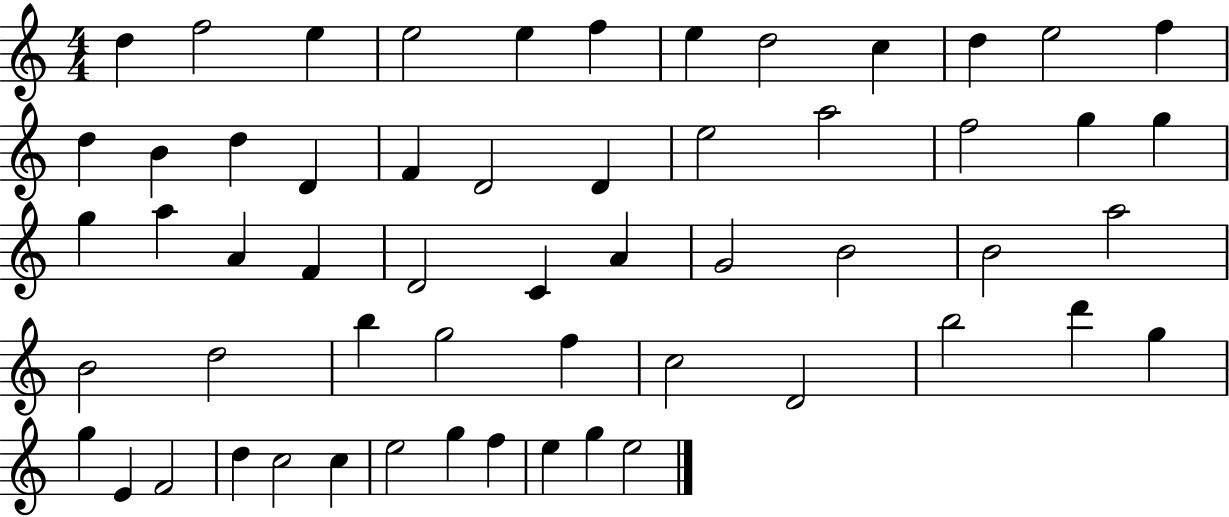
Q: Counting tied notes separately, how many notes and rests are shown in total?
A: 57